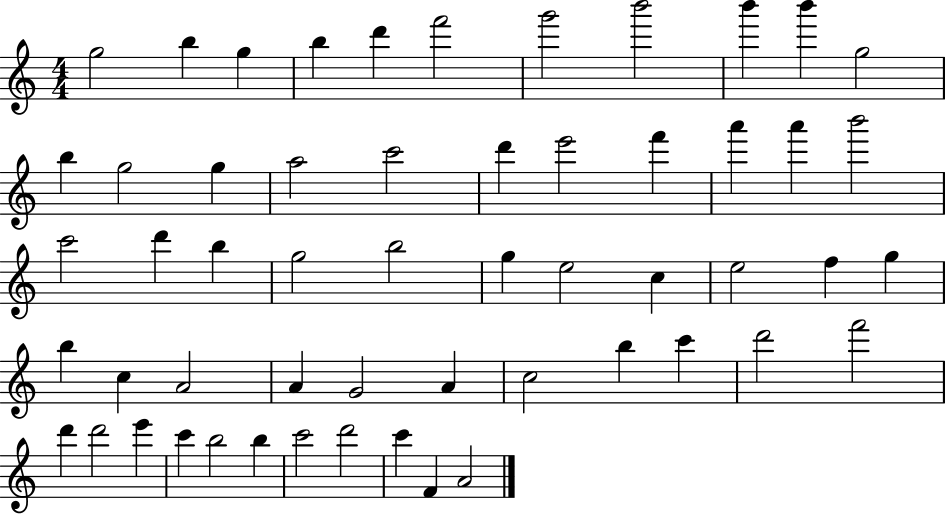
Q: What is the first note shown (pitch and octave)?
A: G5